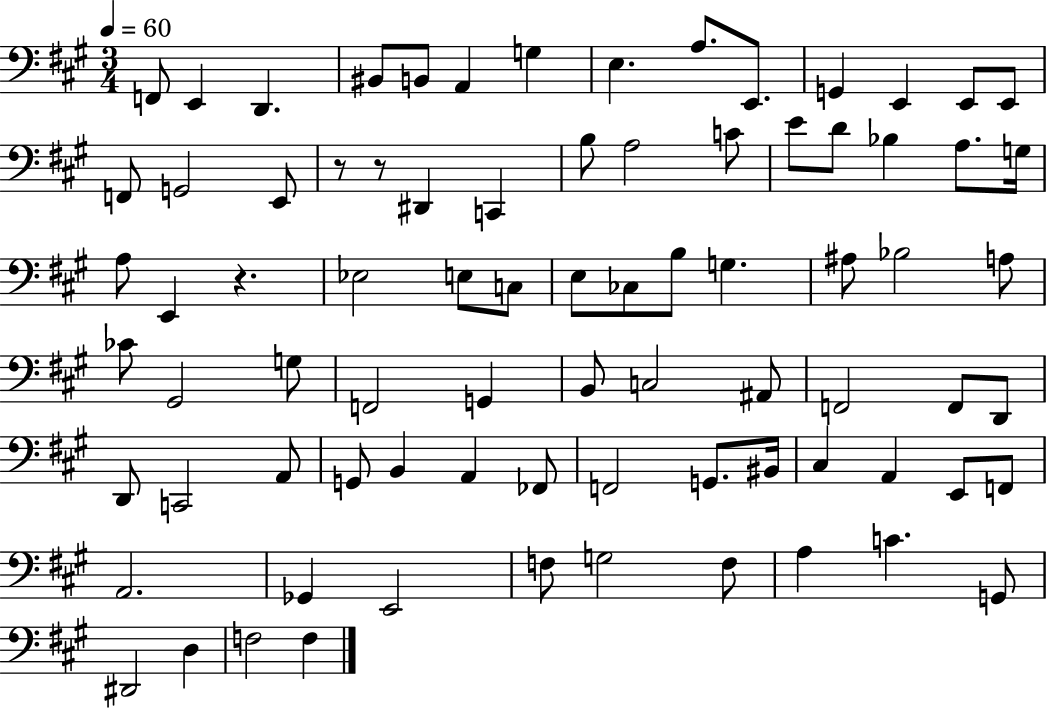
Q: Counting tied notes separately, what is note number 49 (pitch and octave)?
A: F2